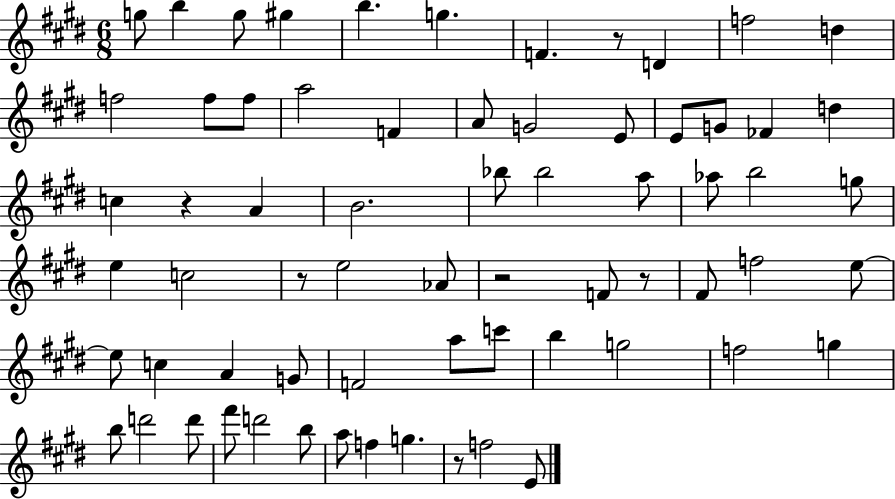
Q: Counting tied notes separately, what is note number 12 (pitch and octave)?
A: F5